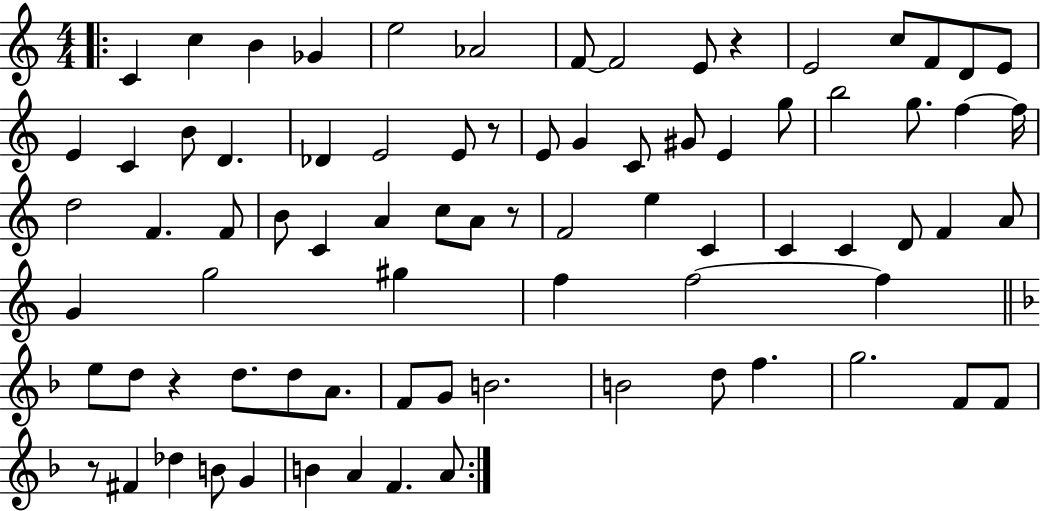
X:1
T:
M:4/4
L:1/8
K:C
|: C2 c2 B2 _G2 | e4 _A4 | F- F4 E z2 | E4 c F D E |
E2 C2 B D3 | _D2 E4 E z | E G2 C ^G E2 =g | b4 g3/2 f2- f/2 |
d4 F3 F | B C2 A2 c A z | F4 e2 C2 | C2 C2 D F2 A |
G2 g4 ^g2 | f2 f4- f2 ||
K:Dm
e d z2 d3/2 d A3/2 | F G =B6 | =B4 d f3 | g6 F F |
z ^F2 _d2 =B G2 | =B2 A2 F3 A :|